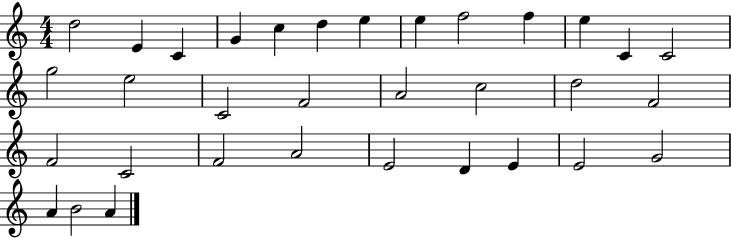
{
  \clef treble
  \numericTimeSignature
  \time 4/4
  \key c \major
  d''2 e'4 c'4 | g'4 c''4 d''4 e''4 | e''4 f''2 f''4 | e''4 c'4 c'2 | \break g''2 e''2 | c'2 f'2 | a'2 c''2 | d''2 f'2 | \break f'2 c'2 | f'2 a'2 | e'2 d'4 e'4 | e'2 g'2 | \break a'4 b'2 a'4 | \bar "|."
}